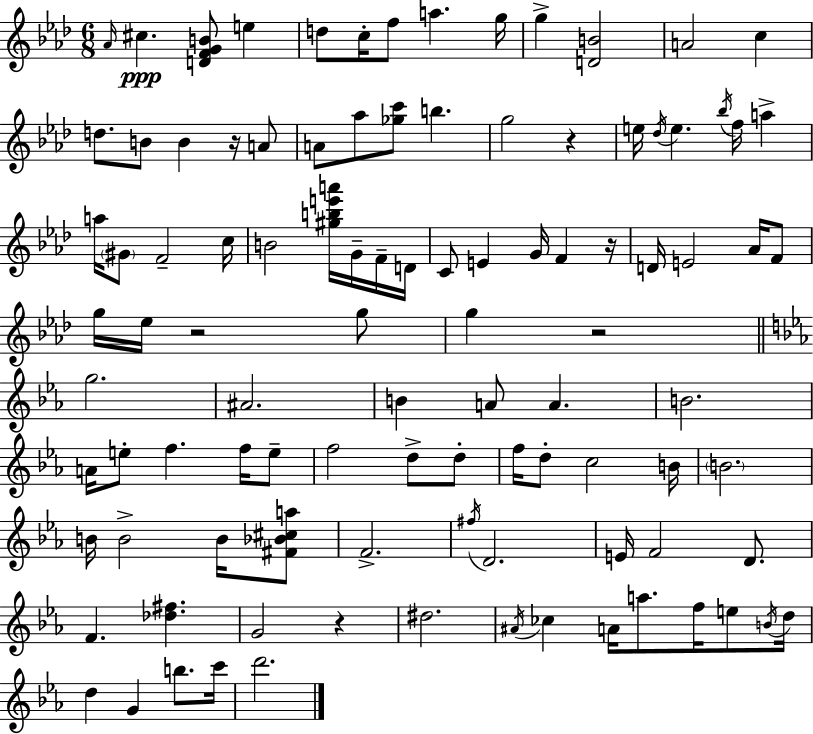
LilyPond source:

{
  \clef treble
  \numericTimeSignature
  \time 6/8
  \key f \minor
  \grace { aes'16 }\ppp cis''4. <d' f' g' b'>8 e''4 | d''8 c''16-. f''8 a''4. g''16 | g''4-> <d' b'>2 | a'2 c''4 | \break d''8. b'8 b'4 r16 a'8 | a'8 aes''8 <ges'' c'''>8 b''4. | g''2 r4 | e''16 \acciaccatura { des''16 } e''4. \acciaccatura { bes''16 } f''16 a''4-> | \break a''16 \parenthesize gis'8 f'2-- c''16 | b'2 <gis'' b'' e''' a'''>16 g'16-- f'16-- d'16 | c'8 e'4 g'16 f'4 r16 | d'16 e'2 aes'16 f'8 | \break g''16 ees''16 r2 g''8 | g''4 r2 | \bar "||" \break \key ees \major g''2. | ais'2. | b'4 a'8 a'4. | b'2. | \break a'16 e''8-. f''4. f''16 e''8-- | f''2 d''8-> d''8-. | f''16 d''8-. c''2 b'16 | \parenthesize b'2. | \break b'16 b'2-> b'16 <fis' bes' cis'' a''>8 | f'2.-> | \acciaccatura { fis''16 } d'2. | e'16 f'2 d'8. | \break f'4. <des'' fis''>4. | g'2 r4 | dis''2. | \acciaccatura { ais'16 } ces''4 a'16 a''8. f''16 e''8 \acciaccatura { b'16 } d''16 | \break d''4 g'4 b''8. c'''16 | d'''2. | \bar "|."
}